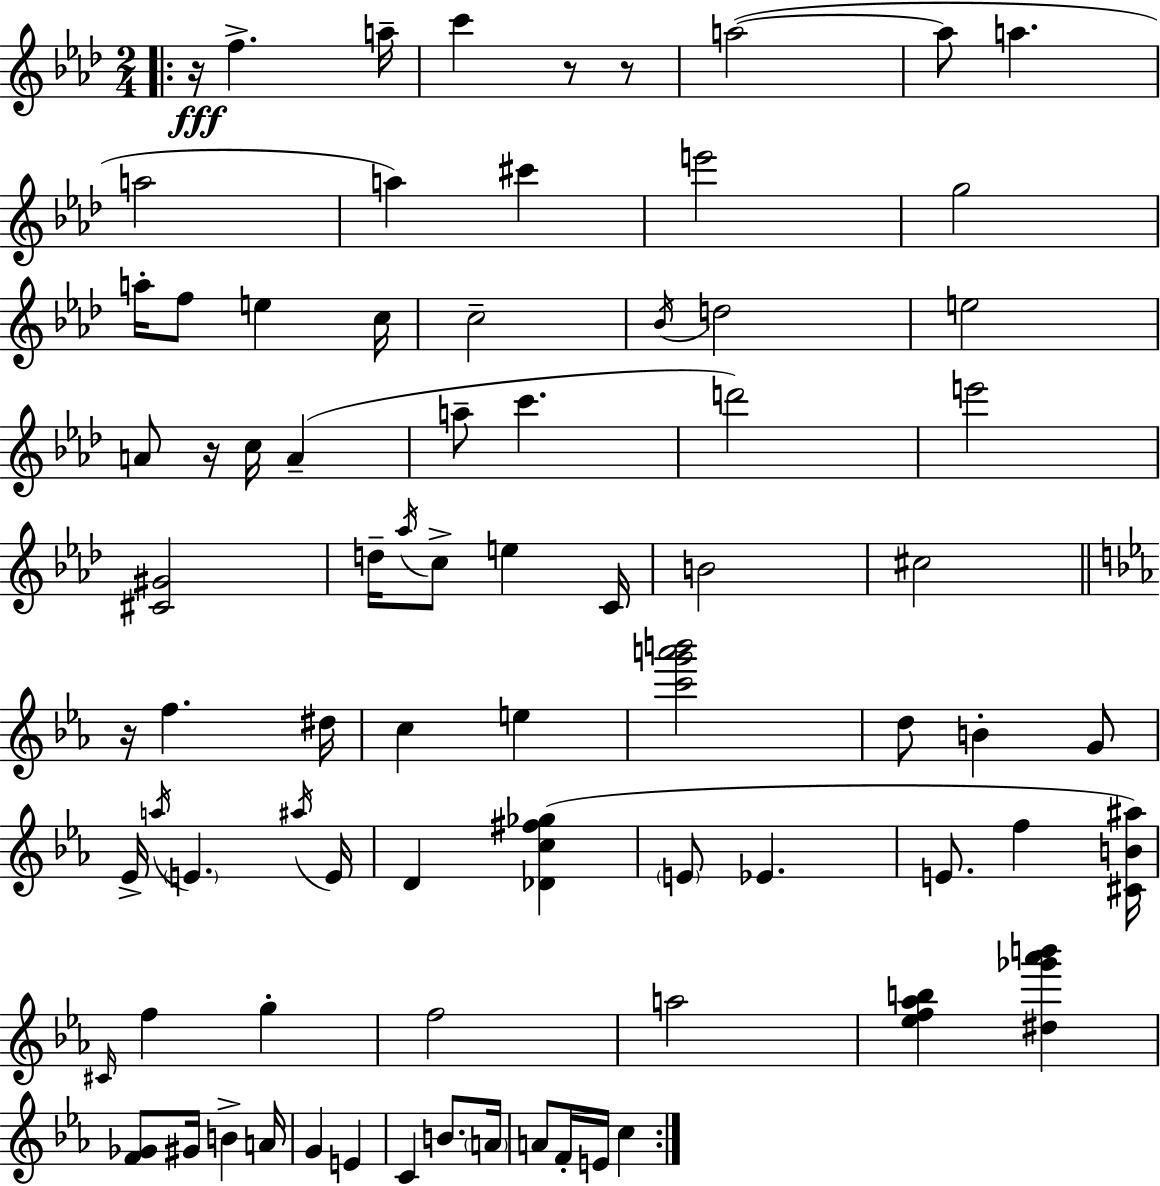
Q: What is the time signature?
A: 2/4